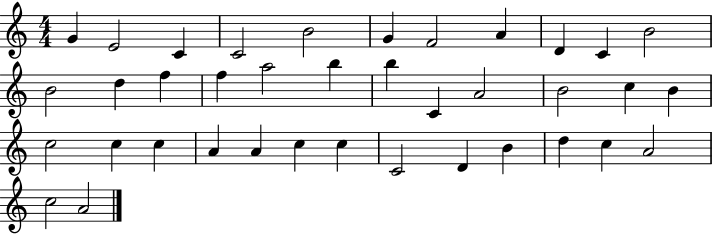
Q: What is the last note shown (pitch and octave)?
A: A4